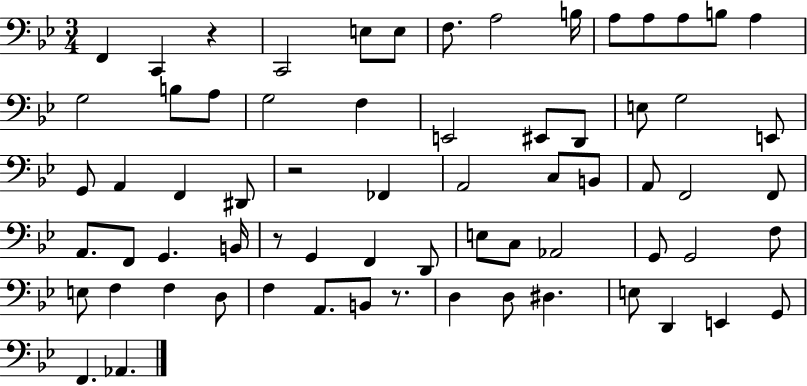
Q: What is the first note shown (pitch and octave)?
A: F2